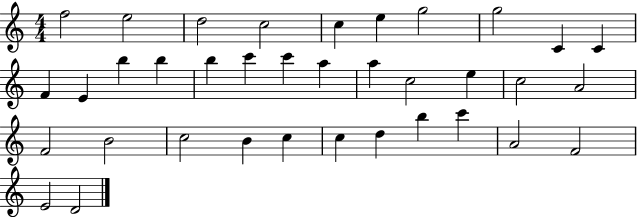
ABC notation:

X:1
T:
M:4/4
L:1/8
K:C
f4 e4 | d4 c4 | c2 e2 g4 | g4 C2 C2 |
F2 E2 b2 b2 | b2 c'2 c'2 a2 | a2 c4 e2 | c4 A4 |
F4 B4 | c4 B2 c2 | c2 d2 b2 c'2 | A4 F4 |
E4 D4 |]